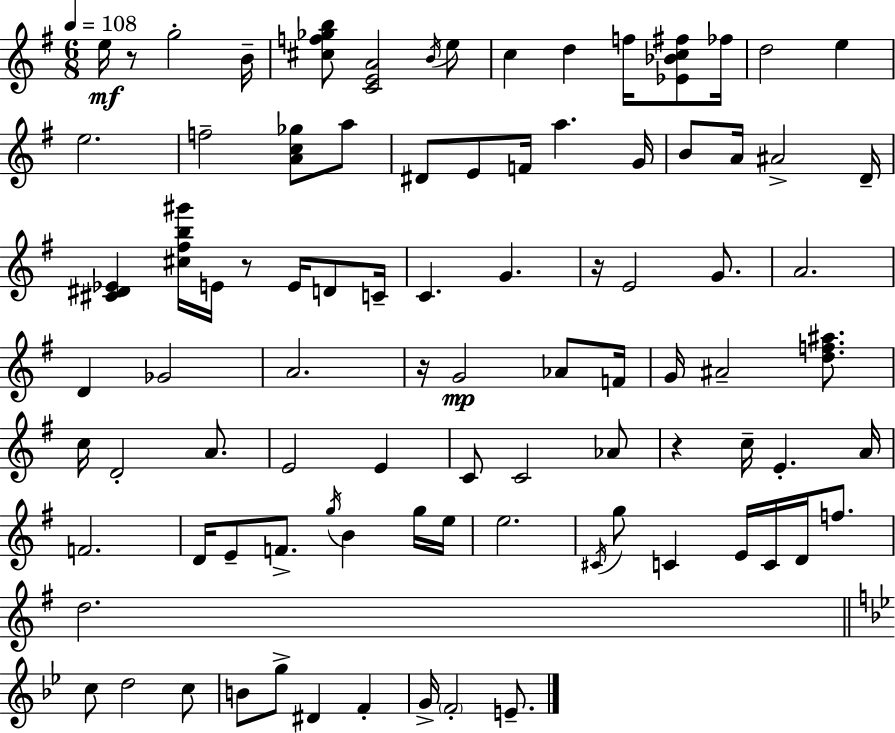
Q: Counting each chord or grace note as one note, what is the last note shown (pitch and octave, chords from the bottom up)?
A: E4